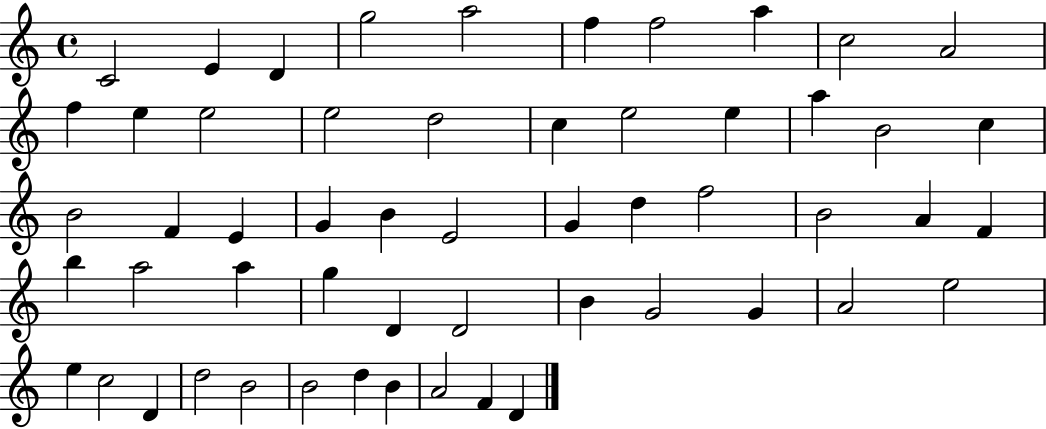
C4/h E4/q D4/q G5/h A5/h F5/q F5/h A5/q C5/h A4/h F5/q E5/q E5/h E5/h D5/h C5/q E5/h E5/q A5/q B4/h C5/q B4/h F4/q E4/q G4/q B4/q E4/h G4/q D5/q F5/h B4/h A4/q F4/q B5/q A5/h A5/q G5/q D4/q D4/h B4/q G4/h G4/q A4/h E5/h E5/q C5/h D4/q D5/h B4/h B4/h D5/q B4/q A4/h F4/q D4/q